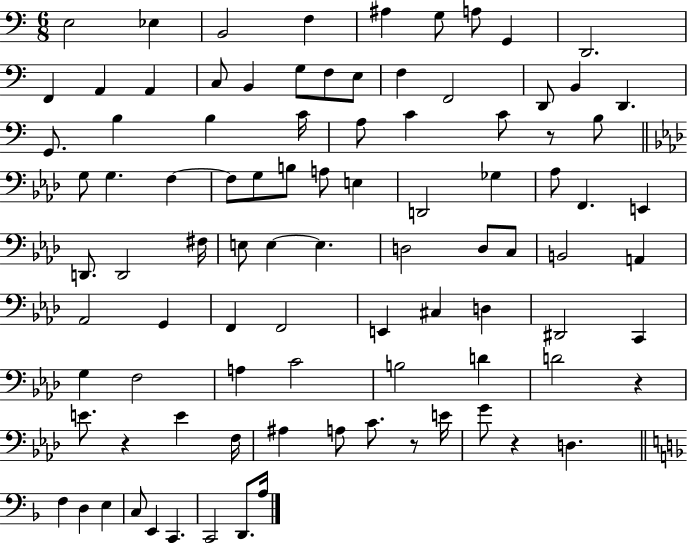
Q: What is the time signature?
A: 6/8